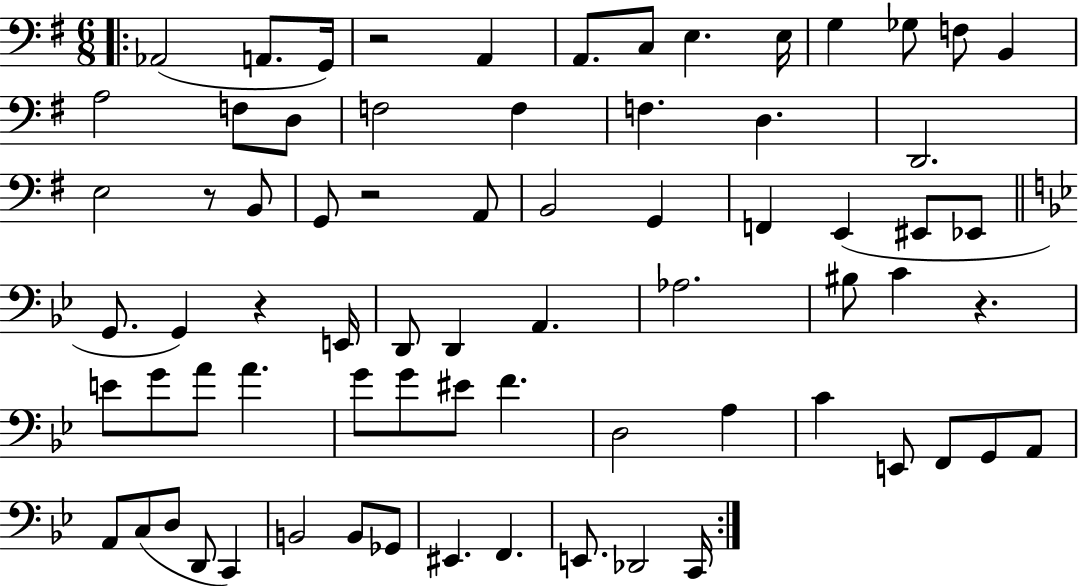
Ab2/h A2/e. G2/s R/h A2/q A2/e. C3/e E3/q. E3/s G3/q Gb3/e F3/e B2/q A3/h F3/e D3/e F3/h F3/q F3/q. D3/q. D2/h. E3/h R/e B2/e G2/e R/h A2/e B2/h G2/q F2/q E2/q E#2/e Eb2/e G2/e. G2/q R/q E2/s D2/e D2/q A2/q. Ab3/h. B#3/e C4/q R/q. E4/e G4/e A4/e A4/q. G4/e G4/e E#4/e F4/q. D3/h A3/q C4/q E2/e F2/e G2/e A2/e A2/e C3/e D3/e D2/e C2/q B2/h B2/e Gb2/e E#2/q. F2/q. E2/e. Db2/h C2/s